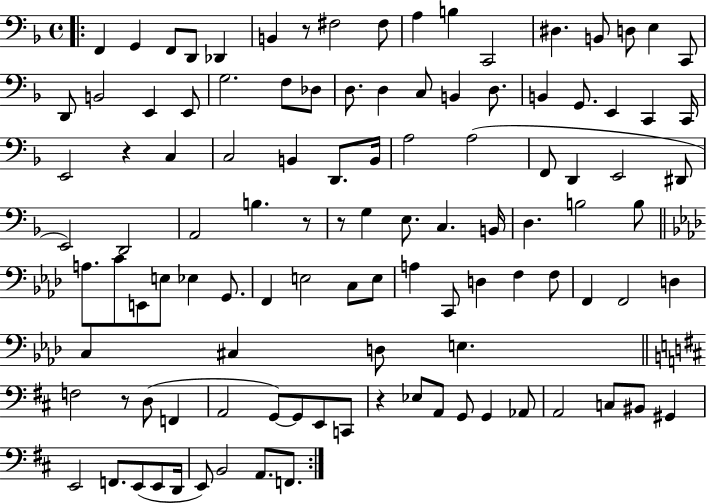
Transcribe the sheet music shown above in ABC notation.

X:1
T:
M:C
L:1/8
K:F clef=bass
|: F,,2 G,,2 F,, D,, _D,,2 | =B,,2 z ^F,4 ^F, | A,2 =B,2 C,,4 | ^D,3 =B,, =D, E,2 C,, |
D,, =B,,4 E,,2 E,, | G,6 F, _D, | D,3/2 D,2 C, =B,,2 D,3/2 | =B,,2 G,,3/2 E,,2 C,,2 C,,/2 |
E,,4 z2 C,2 | C,4 =B,,2 D,,3/2 =B,,/2 | A,4 (A,4 | F,, D,,2 E,,4 ^D,, |
E,,4) D,,4 | A,,4 =B,3 z | z G,2 E,3/2 C,3 =B,,/2 | D,3 =B,4 =B, ||
K:Ab clef=bass
=A,3/2 C =E,, =E, _E,2 G,,3/2 | F,,2 =E,4 C, =E, | =A,2 C,, =D,2 F,2 F, | F,,2 F,,4 =D,2 |
C,2 ^C,2 =D, =E,3 ||
K:D clef=bass
=F,4 z (D, =F,,2 | A,,4 G,,-) G,, E,, =C,, | z2 _E, A,, G,, G,,2 _A,, | A,,4 =C, ^B,, ^G,,2 |
E,,4 =F,,3/2 (E,, E,, D,,/2 | E,,) B,,4 A,,3/2 =F,,3/2 :|